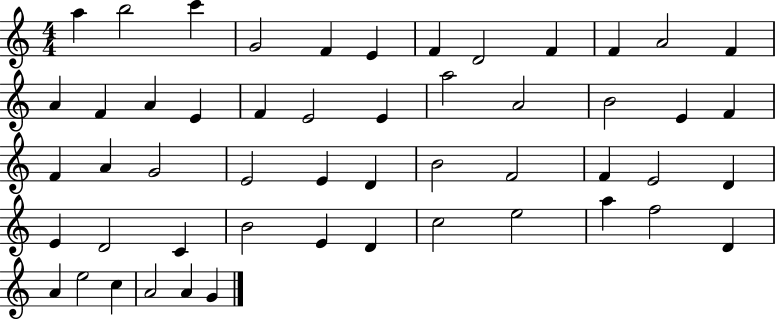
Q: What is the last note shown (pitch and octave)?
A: G4